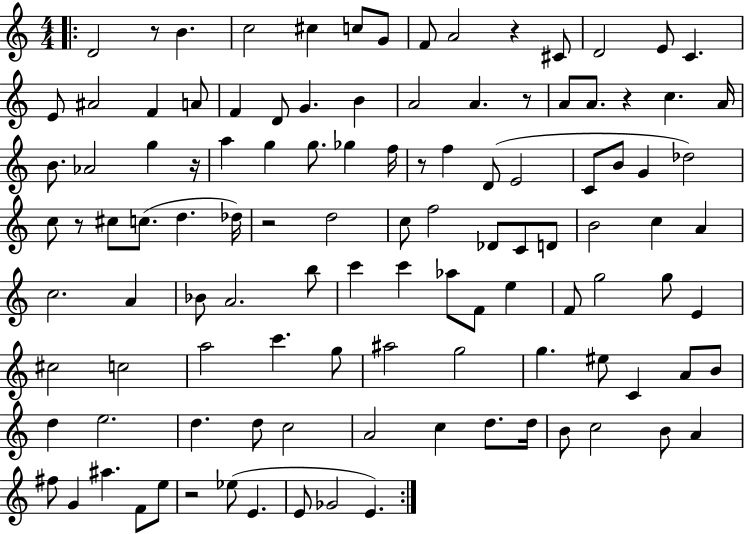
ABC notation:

X:1
T:
M:4/4
L:1/8
K:C
|: D4 z B3 | c4 ^c2 =c G | F A4 z2 ^C | D4 E C3 |
E ^A4 F2 =A | F2 D G3 B2 | A4 A3 z | A A3/2 z2 c3 A/2 |
B3/2 _A4 g2 z/2 | a2 g2 g3/2 _g2 f/2 | z f2 (D E4 | C B G2 _d4) |
c z ^c (=c3/2 d3 _d/2) | z4 d4 | c f4 _D C =D | B4 c2 A2 |
c6 A2 | _B A6 =b | c'2 c'2 _a F e2 | F g4 g E2 |
^c4 =c4 | a4 c'3 g | ^a4 g4 | g3 ^e C2 A B |
d2 e6 | d3 d c4 | A4 c2 d3/2 d/2 | B c4 B A2 |
^f G2 ^a3 =F e | z4 (_e =E3 | E _G4 E3) :|